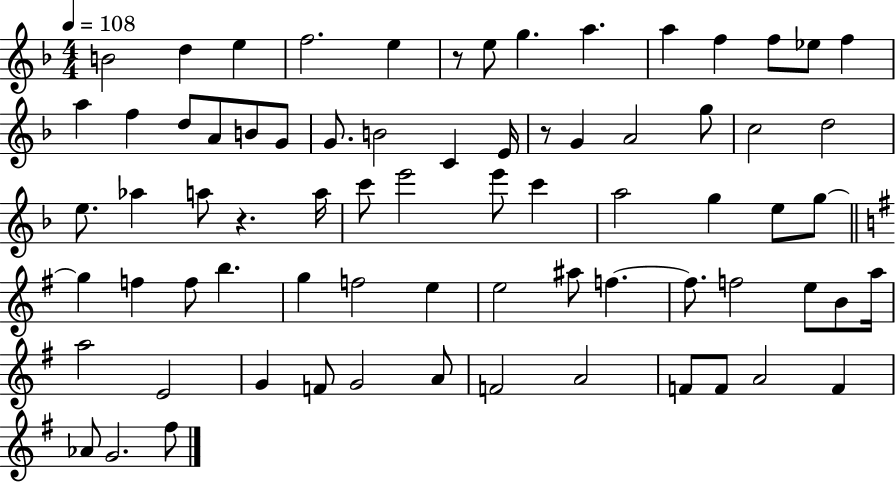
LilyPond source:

{
  \clef treble
  \numericTimeSignature
  \time 4/4
  \key f \major
  \tempo 4 = 108
  b'2 d''4 e''4 | f''2. e''4 | r8 e''8 g''4. a''4. | a''4 f''4 f''8 ees''8 f''4 | \break a''4 f''4 d''8 a'8 b'8 g'8 | g'8. b'2 c'4 e'16 | r8 g'4 a'2 g''8 | c''2 d''2 | \break e''8. aes''4 a''8 r4. a''16 | c'''8 e'''2 e'''8 c'''4 | a''2 g''4 e''8 g''8~ | \bar "||" \break \key g \major g''4 f''4 f''8 b''4. | g''4 f''2 e''4 | e''2 ais''8 f''4.~ | f''8. f''2 e''8 b'8 a''16 | \break a''2 e'2 | g'4 f'8 g'2 a'8 | f'2 a'2 | f'8 f'8 a'2 f'4 | \break aes'8 g'2. fis''8 | \bar "|."
}